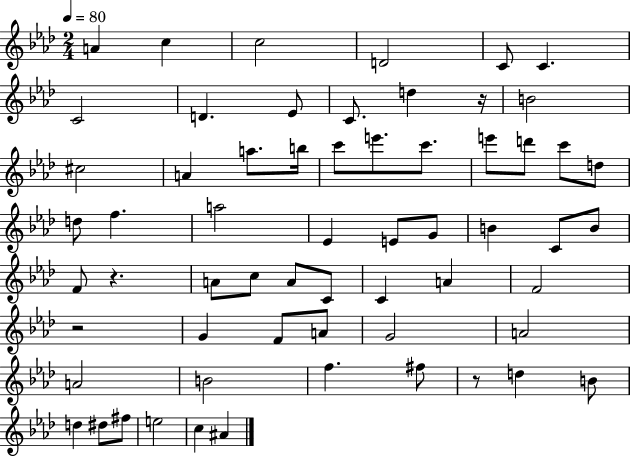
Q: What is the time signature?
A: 2/4